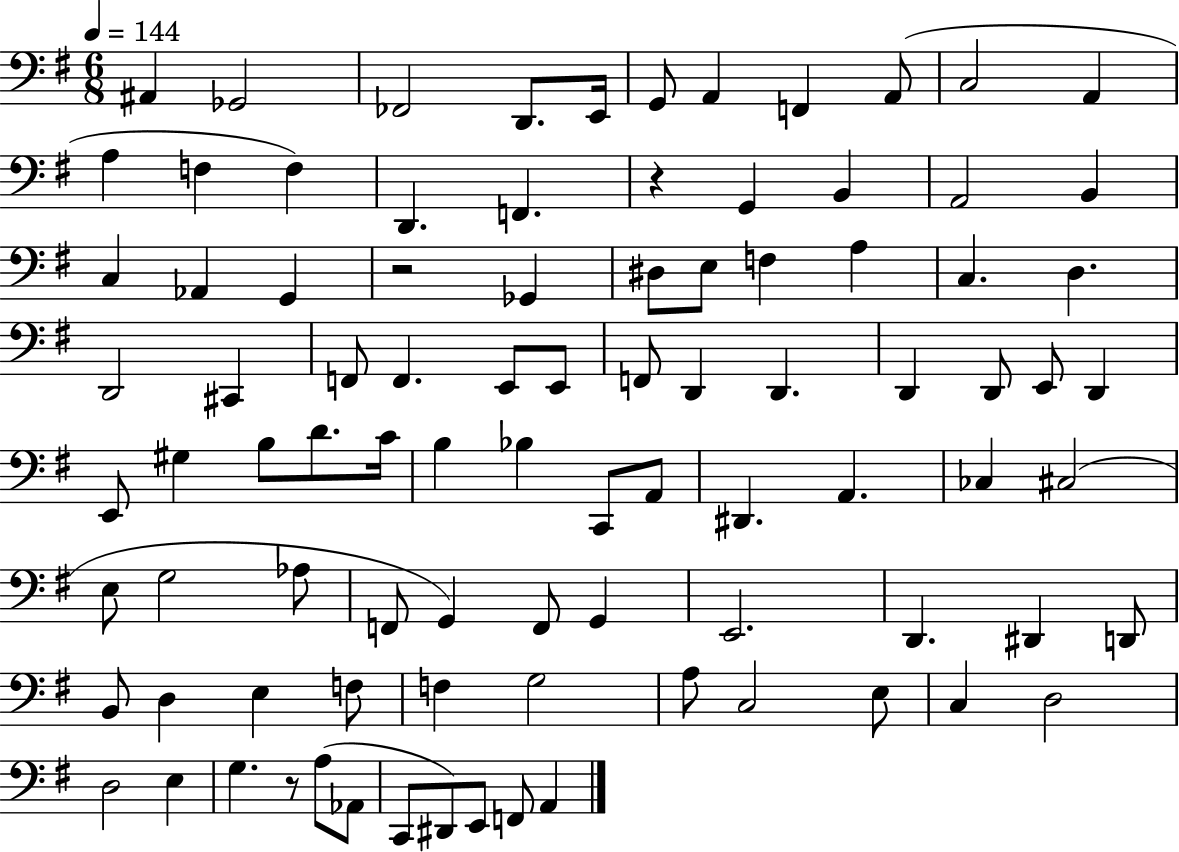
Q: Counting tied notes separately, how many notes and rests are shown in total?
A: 91